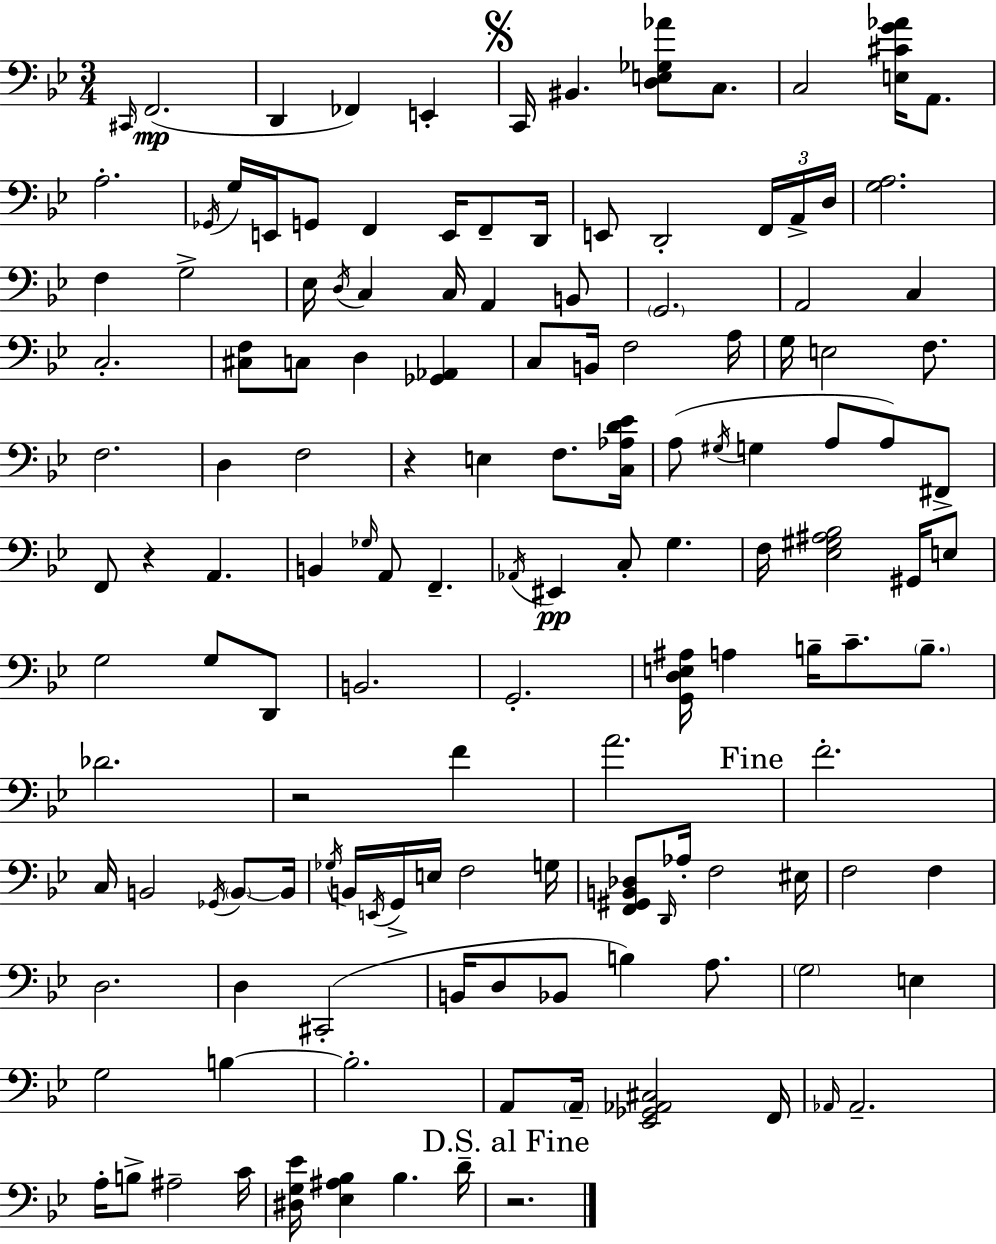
X:1
T:
M:3/4
L:1/8
K:Bb clef=bass
{^C,,/2} (!mp!F,,6 | D,,2 _F,,2) .=E,,2 !segno!| C,,/2 ^B,,3 [D,=E,_G,_A] C,3/2 | C,4 [=E,^CG_A]/2 =A,,3/2 |
.A,6 | {/_G,,/2} =G,/2 =E,,/2 =G,, F,,2 =E,,/2 !tenuto!F,, D,,/2 | =E,, .D,,4 (3F,,/2 !accent!A,,/2 D,/2 | [G,A,]6 |
F,2 !accent!G,4 | E,/2 {/D,/2} C,2 C,/2 A,,2 =B,, | G,,6 | A,,4 C,2 |
.C,6 | [^C,F,] =C, D,2 [_G,,_A,,]2 | C, =B,,/2 F,4 A,/2 | G,/2 =E,4 F,3/2 |
F,6 | D,2 F,4 | z2 =E,2 F,3/2 [C,_A,D_E]/2 | (A, {/^G,/2} =G,2 A, A,) !accent!^F,, |
F,, z2 A,,3 | =B,,2 {_G,/2} A,, !tenuto!F,,3 | {/_A,,/2} !pp!^E,,2 .C, G,3 | F,/2 [E,^G,^A,B,]4 ^G,,/2 =E, |
G,4 G, D,, | =B,,6 | .G,,6 | [G,,D,=E,^A,]/2 =A,2 !tenuto!=B,/2 !tenuto!C3/2 !tenuto!=B,3/2 |
_D6 | z4 F2 | A6 "^Fine"| .F6 |
C,/2 =B,,4 {/_G,,/2} =B,,- =B,,/2 | {/_G,/2} =B,,/2 {/=E,,/2} !accent!=G,,/2 =E,/2 F,4 =G,/2 | [F,,^G,,=B,,_D,] {=D,,/2} ._A,/2 F,4 ^E,/2 | F,4 F,2 |
D,6 | D,2 (.^C,,4 | =B,,/2 D, _B,, =B,2) A,3/2 | G,4 =E,2 |
G,4 =B,2- | .=B,6 | A,, !tenuto!A,,/2 [E,,_G,,_A,,^C,]4 F,,/2 | {_A,,/2} !tenuto!_A,,6 |
.A,/2 !accent!=B, !tenuto!^A,4 C/2 | [^D,G,E]/2 [E,^A,B,]2 B,3 !tenuto!=D/2 | z6 "^D.S. al Fine"|]